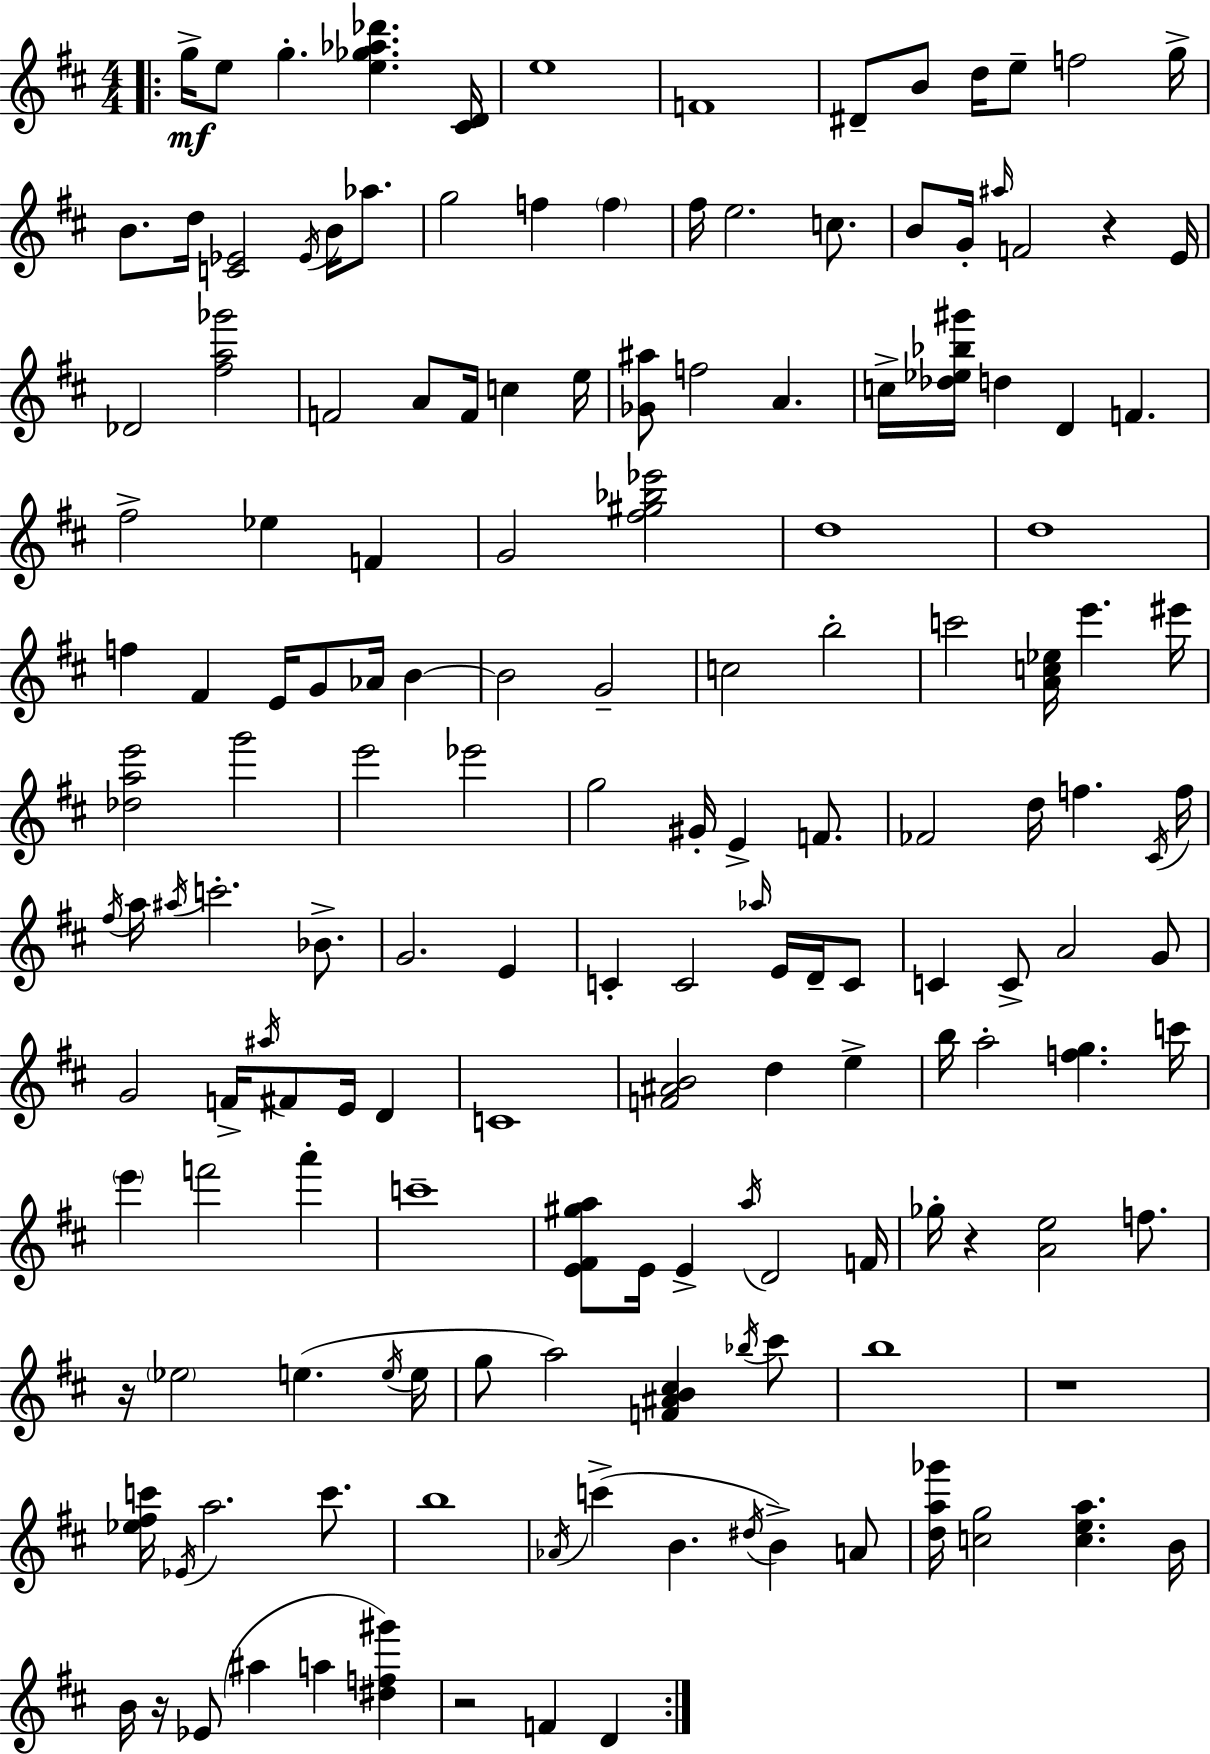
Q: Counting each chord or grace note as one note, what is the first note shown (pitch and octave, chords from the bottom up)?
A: G5